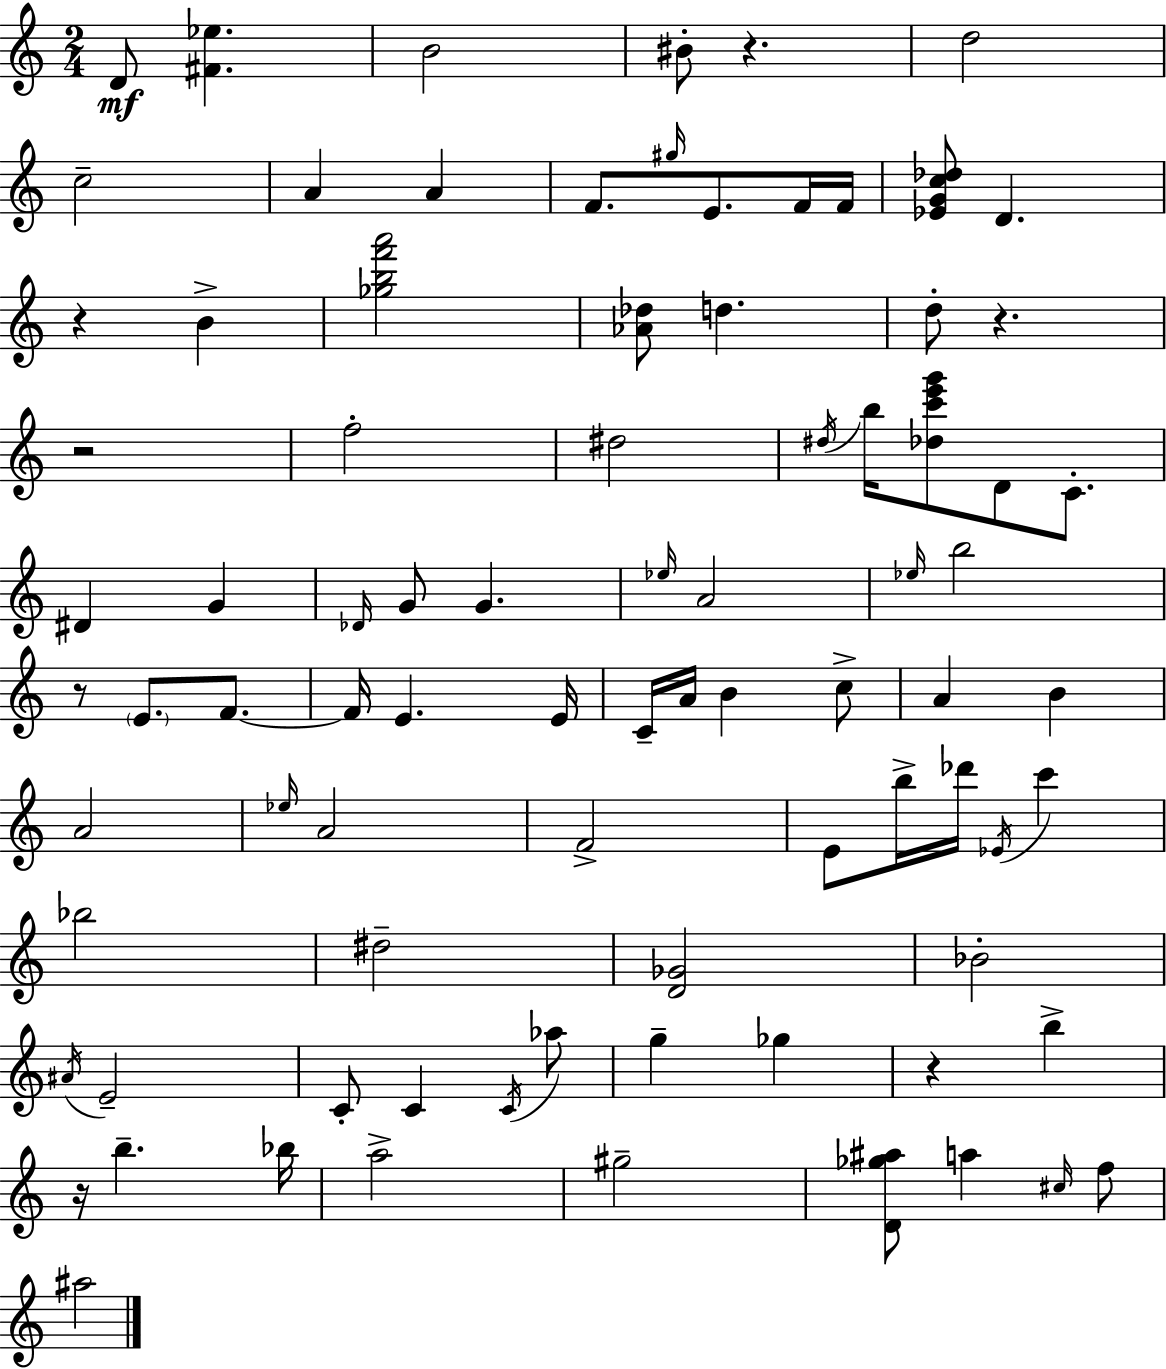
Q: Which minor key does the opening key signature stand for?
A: A minor